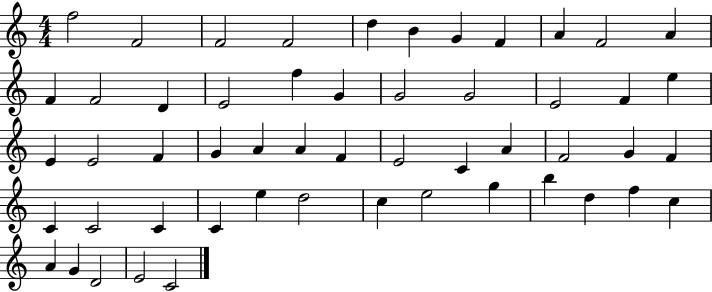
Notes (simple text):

F5/h F4/h F4/h F4/h D5/q B4/q G4/q F4/q A4/q F4/h A4/q F4/q F4/h D4/q E4/h F5/q G4/q G4/h G4/h E4/h F4/q E5/q E4/q E4/h F4/q G4/q A4/q A4/q F4/q E4/h C4/q A4/q F4/h G4/q F4/q C4/q C4/h C4/q C4/q E5/q D5/h C5/q E5/h G5/q B5/q D5/q F5/q C5/q A4/q G4/q D4/h E4/h C4/h